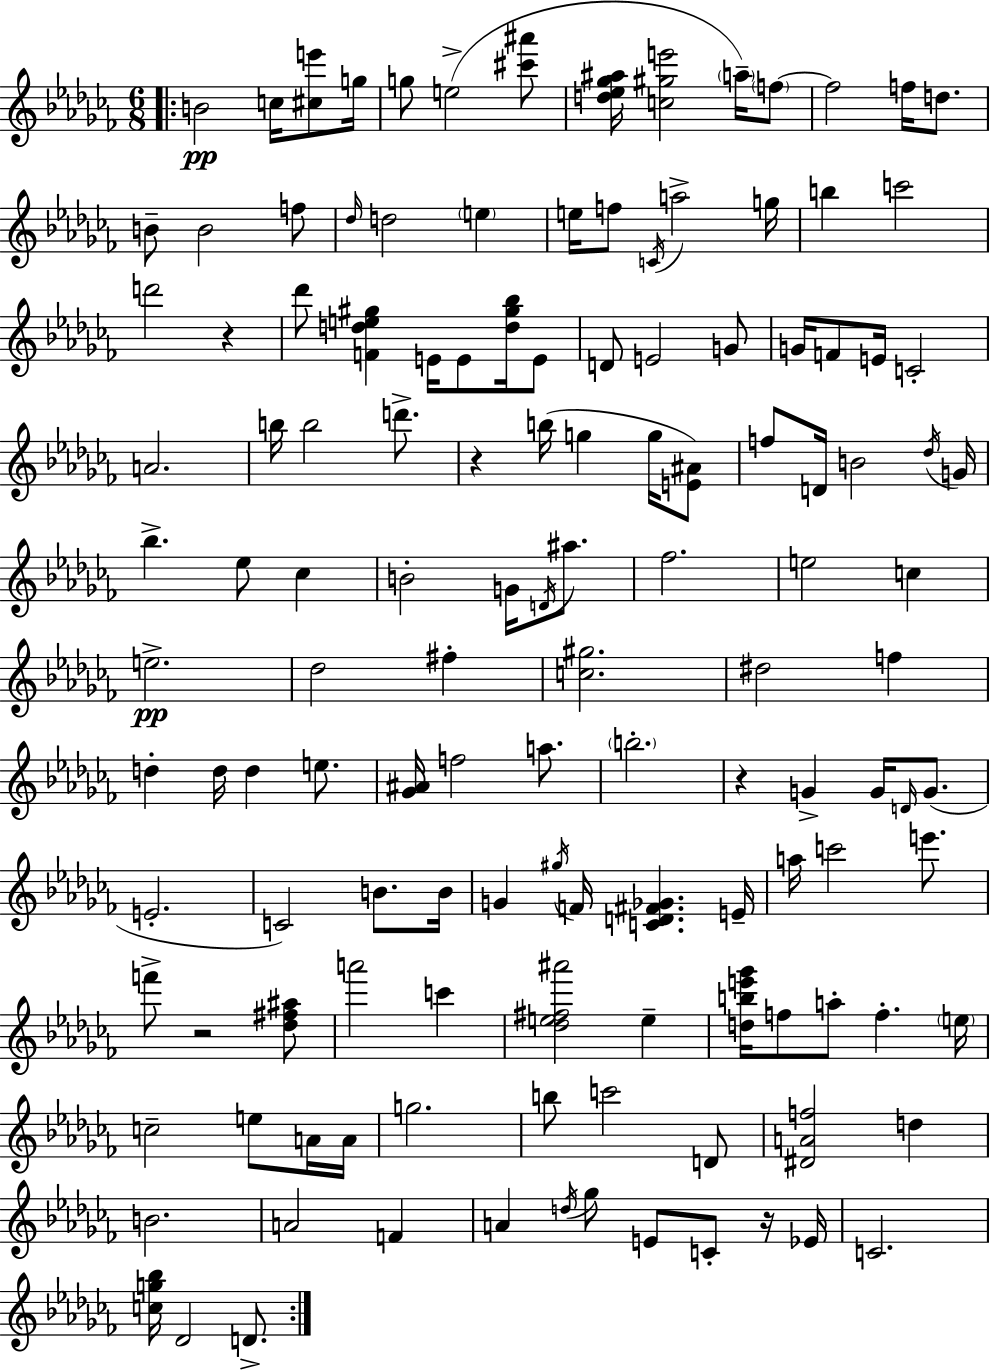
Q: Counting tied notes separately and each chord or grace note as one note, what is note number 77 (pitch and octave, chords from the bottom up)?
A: A5